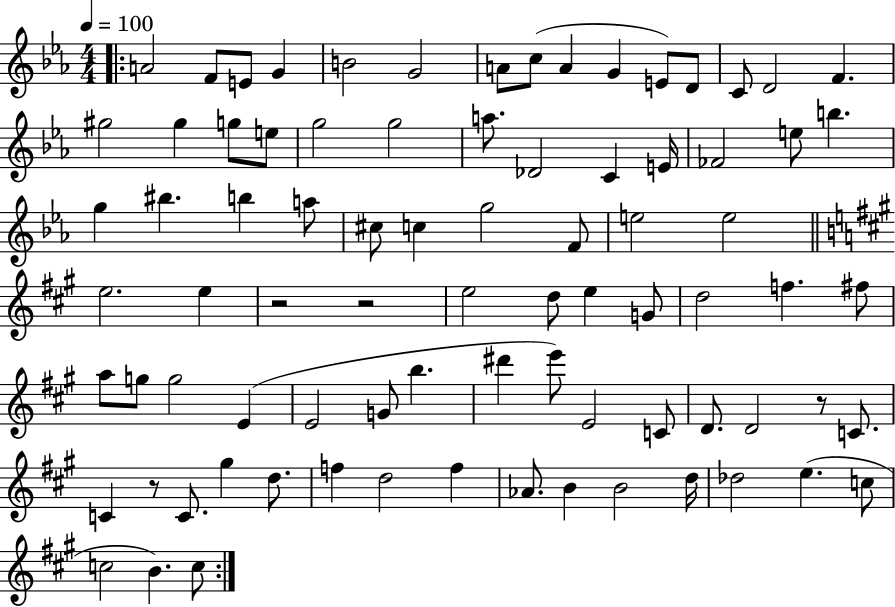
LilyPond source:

{
  \clef treble
  \numericTimeSignature
  \time 4/4
  \key ees \major
  \tempo 4 = 100
  \repeat volta 2 { \bar ".|:" a'2 f'8 e'8 g'4 | b'2 g'2 | a'8 c''8( a'4 g'4 e'8) d'8 | c'8 d'2 f'4. | \break gis''2 gis''4 g''8 e''8 | g''2 g''2 | a''8. des'2 c'4 e'16 | fes'2 e''8 b''4. | \break g''4 bis''4. b''4 a''8 | cis''8 c''4 g''2 f'8 | e''2 e''2 | \bar "||" \break \key a \major e''2. e''4 | r2 r2 | e''2 d''8 e''4 g'8 | d''2 f''4. fis''8 | \break a''8 g''8 g''2 e'4( | e'2 g'8 b''4. | dis'''4 e'''8) e'2 c'8 | d'8. d'2 r8 c'8. | \break c'4 r8 c'8. gis''4 d''8. | f''4 d''2 f''4 | aes'8. b'4 b'2 d''16 | des''2 e''4.( c''8 | \break c''2 b'4.) c''8 | }
}